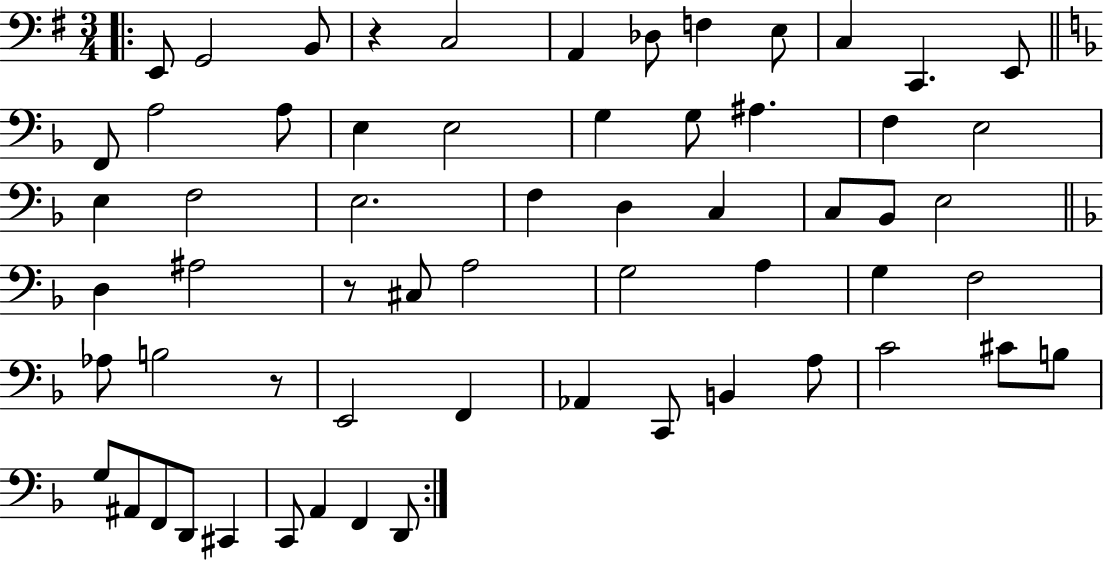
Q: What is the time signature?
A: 3/4